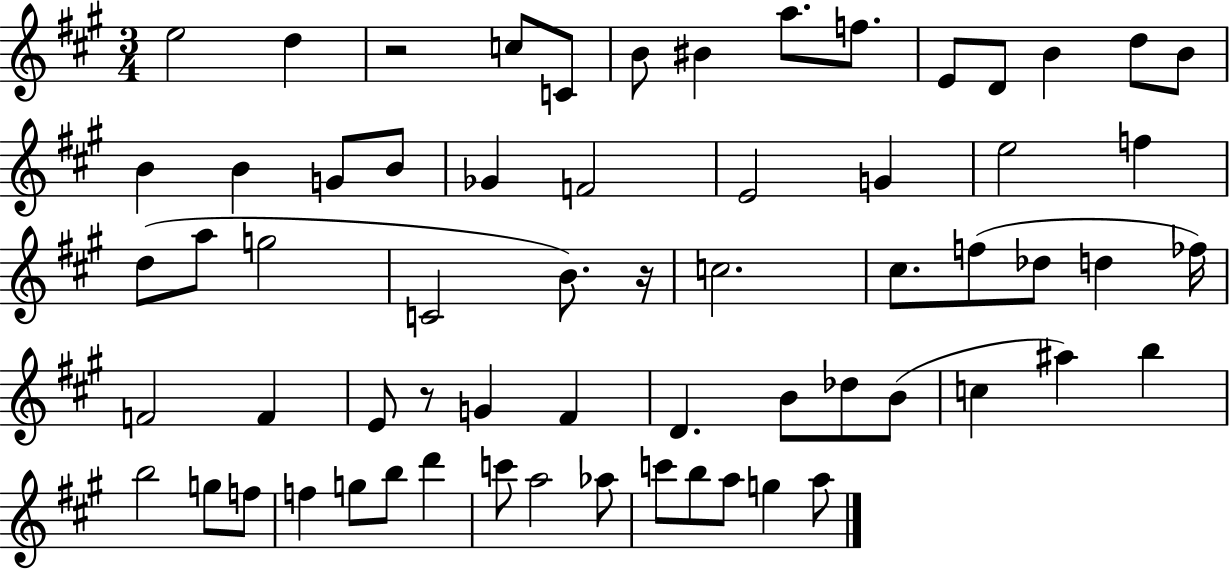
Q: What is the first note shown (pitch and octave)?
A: E5